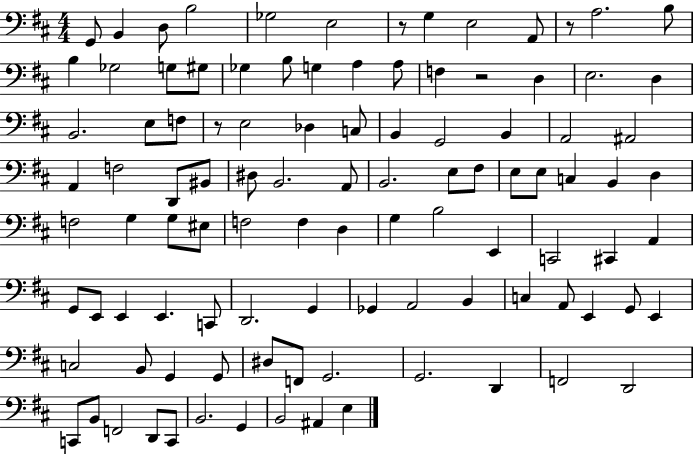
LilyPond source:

{
  \clef bass
  \numericTimeSignature
  \time 4/4
  \key d \major
  g,8 b,4 d8 b2 | ges2 e2 | r8 g4 e2 a,8 | r8 a2. b8 | \break b4 ges2 g8 gis8 | ges4 b8 g4 a4 a8 | f4 r2 d4 | e2. d4 | \break b,2. e8 f8 | r8 e2 des4 c8 | b,4 g,2 b,4 | a,2 ais,2 | \break a,4 f2 d,8 bis,8 | dis8 b,2. a,8 | b,2. e8 fis8 | e8 e8 c4 b,4 d4 | \break f2 g4 g8 eis8 | f2 f4 d4 | g4 b2 e,4 | c,2 cis,4 a,4 | \break g,8 e,8 e,4 e,4. c,8 | d,2. g,4 | ges,4 a,2 b,4 | c4 a,8 e,4 g,8 e,4 | \break c2 b,8 g,4 g,8 | dis8 f,8 g,2. | g,2. d,4 | f,2 d,2 | \break c,8 b,8 f,2 d,8 c,8 | b,2. g,4 | b,2 ais,4 e4 | \bar "|."
}